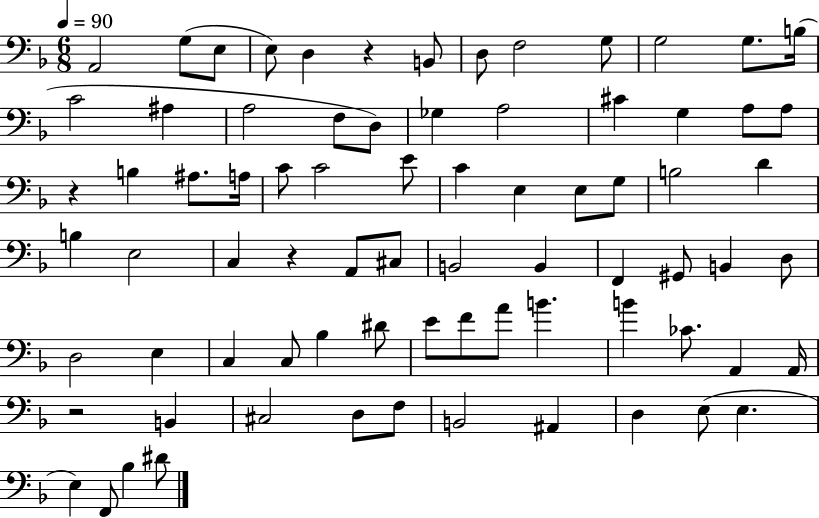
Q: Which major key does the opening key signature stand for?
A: F major